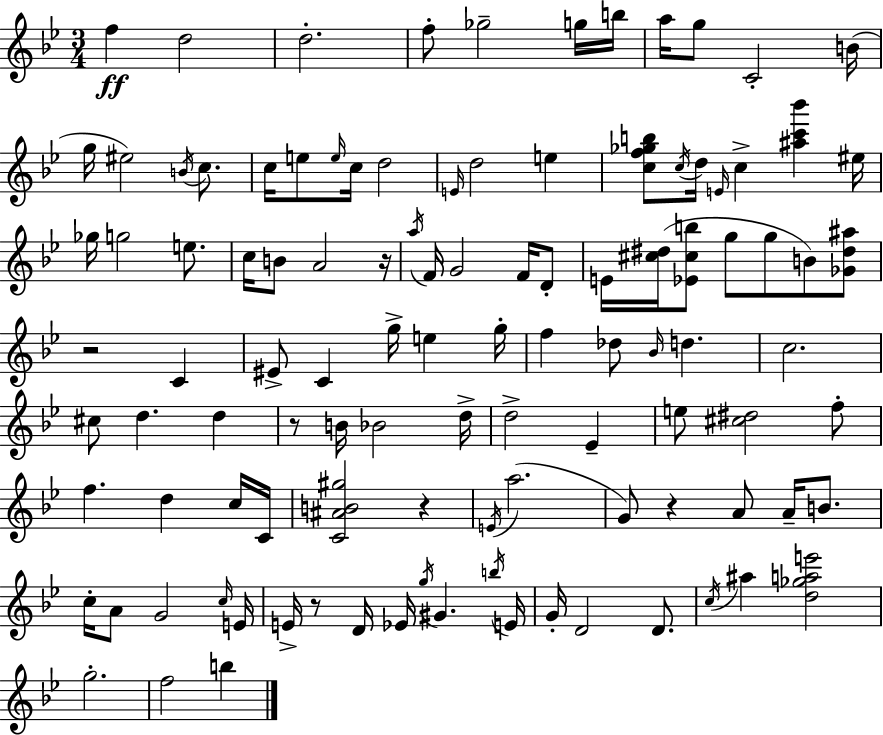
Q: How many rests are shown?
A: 6